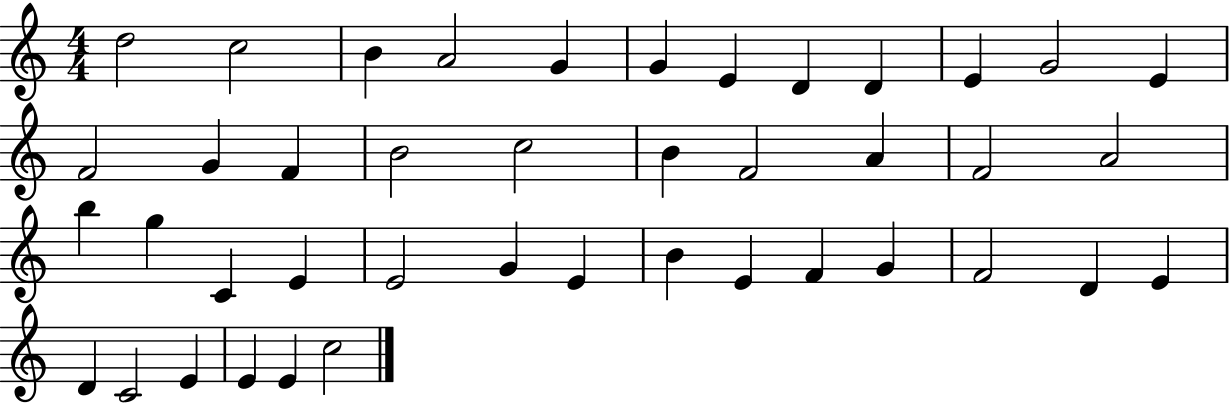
X:1
T:
M:4/4
L:1/8
K:C
d4 c4 | B2 A4 G2 | G2 E2 D2 D2 | E2 G4 E2 |
F4 G2 F2 | B4 c4 | B2 F4 A2 | F4 A4 |
b2 g2 C2 E2 | E4 G2 E2 | B2 E2 F2 G2 | F4 D2 E2 |
D2 C4 E2 | E2 E2 c4 |]